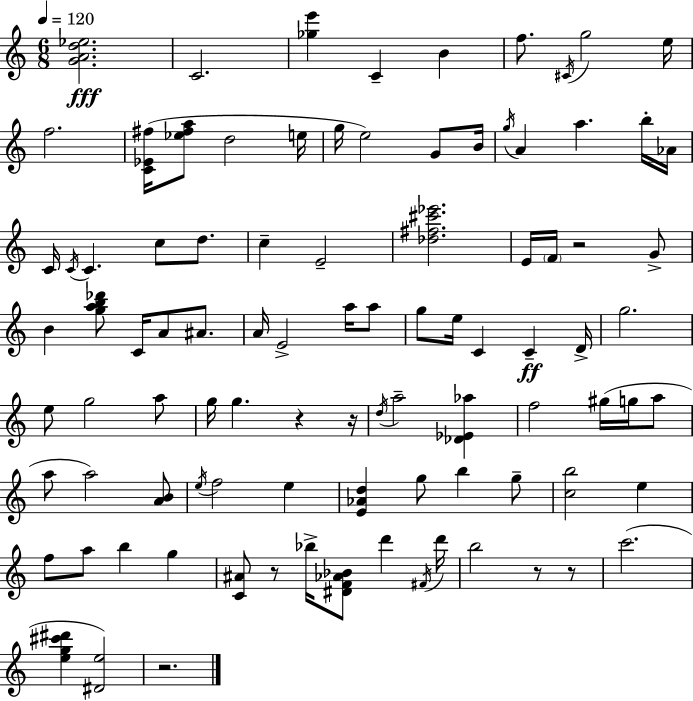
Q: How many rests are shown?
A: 7